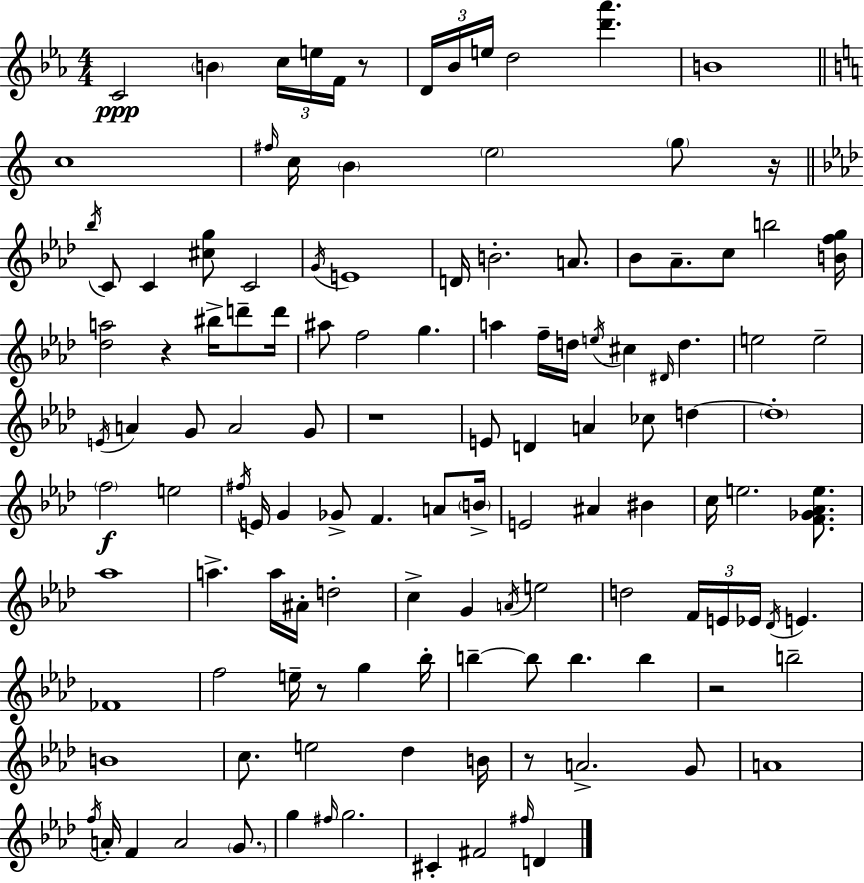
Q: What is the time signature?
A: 4/4